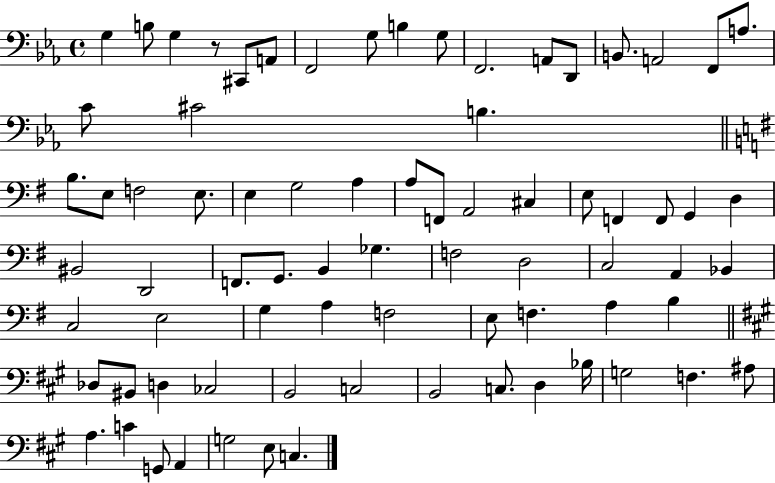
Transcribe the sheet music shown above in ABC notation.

X:1
T:
M:C
L:1/8
K:Eb clef=bass
G,2 =B, G,2 z ^C,, =A,, | F,,4 G, =B,2 G, | F,,6 =A,, D,, | =B,,3/2 =A,,4 F,, =A,3/2 |
C ^C4 =B,3 ||
K:Em clef=bass
B,3/2 E, =F,4 E,3/2 | E,2 G,4 A,2 | A, =F,, A,,4 ^C,2 | E, =F,,2 =F,, G,,2 D,2 |
^B,,4 D,,4 | =F,,3/2 G,,3/2 B,,2 _G,3 | =F,4 D,4 | C,4 A,,2 _B,,2 |
C,4 E,4 | G,2 A,2 =F,4 | E, =F,3 A,2 B,2 ||
K:A clef=bass
_D, ^B,, =D,2 _C,4 | B,,4 =C,4 | B,,4 =C,3/2 D,2 _B,/2 | =G,4 =F,3 ^A, |
A,3 =C2 =G,, A,,2 | =G,4 E, =C,3 |]